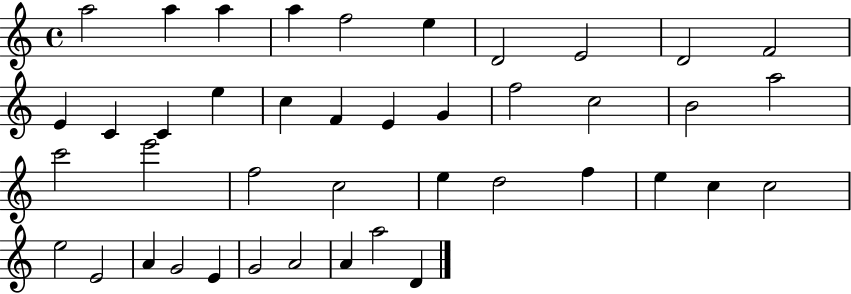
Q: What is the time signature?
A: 4/4